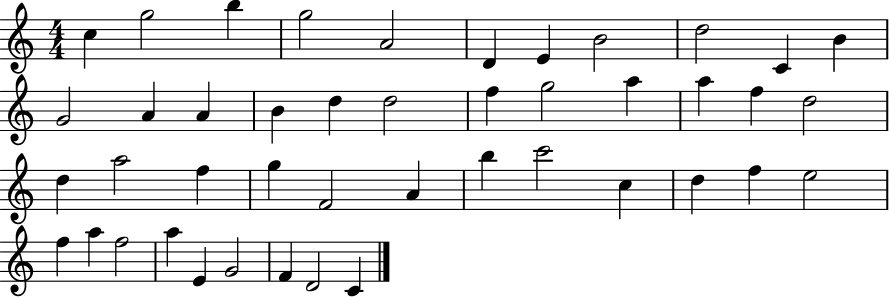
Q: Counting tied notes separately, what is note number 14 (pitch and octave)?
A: A4